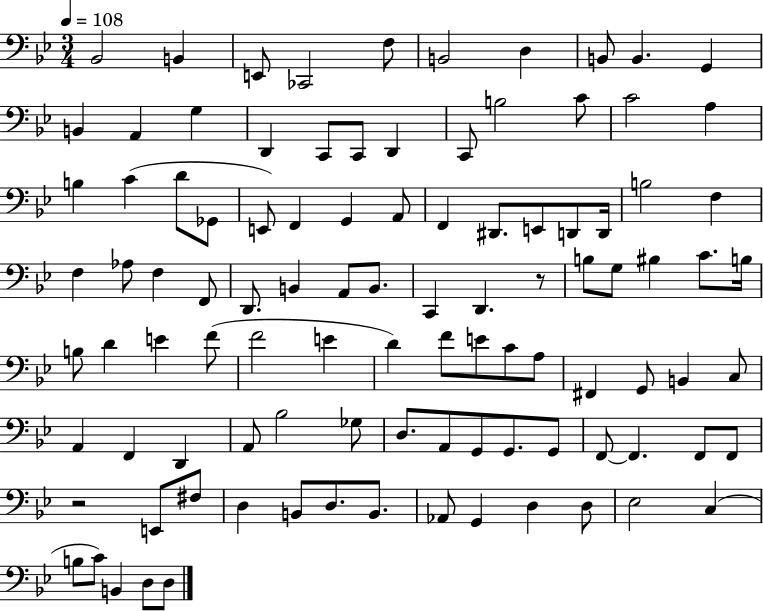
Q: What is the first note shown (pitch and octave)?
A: Bb2